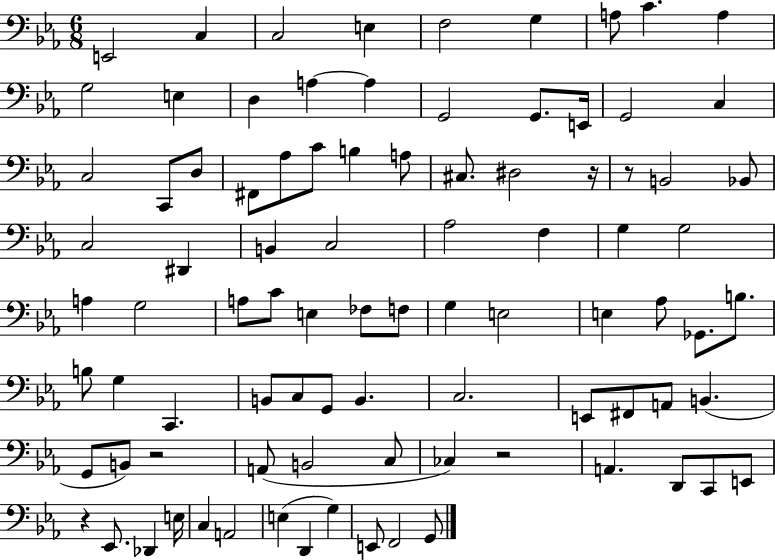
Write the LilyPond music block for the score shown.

{
  \clef bass
  \numericTimeSignature
  \time 6/8
  \key ees \major
  e,2 c4 | c2 e4 | f2 g4 | a8 c'4. a4 | \break g2 e4 | d4 a4~ a4 | g,2 g,8. e,16 | g,2 c4 | \break c2 c,8 d8 | fis,8 aes8 c'8 b4 a8 | cis8. dis2 r16 | r8 b,2 bes,8 | \break c2 dis,4 | b,4 c2 | aes2 f4 | g4 g2 | \break a4 g2 | a8 c'8 e4 fes8 f8 | g4 e2 | e4 aes8 ges,8. b8. | \break b8 g4 c,4. | b,8 c8 g,8 b,4. | c2. | e,8 fis,8 a,8 b,4.( | \break g,8 b,8) r2 | a,8( b,2 c8 | ces4) r2 | a,4. d,8 c,8 e,8 | \break r4 ees,8. des,4 e16 | c4 a,2 | e4( d,4 g4) | e,8 f,2 g,8 | \break \bar "|."
}